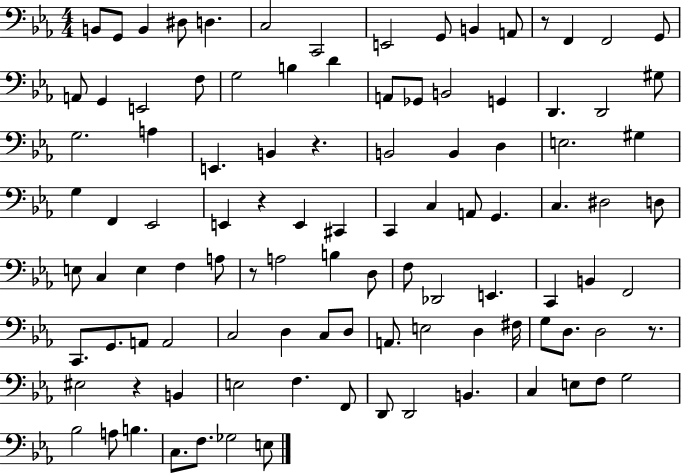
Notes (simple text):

B2/e G2/e B2/q D#3/e D3/q. C3/h C2/h E2/h G2/e B2/q A2/e R/e F2/q F2/h G2/e A2/e G2/q E2/h F3/e G3/h B3/q D4/q A2/e Gb2/e B2/h G2/q D2/q. D2/h G#3/e G3/h. A3/q E2/q. B2/q R/q. B2/h B2/q D3/q E3/h. G#3/q G3/q F2/q Eb2/h E2/q R/q E2/q C#2/q C2/q C3/q A2/e G2/q. C3/q. D#3/h D3/e E3/e C3/q E3/q F3/q A3/e R/e A3/h B3/q D3/e F3/e Db2/h E2/q. C2/q B2/q F2/h C2/e. G2/e. A2/e A2/h C3/h D3/q C3/e D3/e A2/e. E3/h D3/q F#3/s G3/e D3/e. D3/h R/e. E#3/h R/q B2/q E3/h F3/q. F2/e D2/e D2/h B2/q. C3/q E3/e F3/e G3/h Bb3/h A3/e B3/q. C3/e. F3/e. Gb3/h E3/e